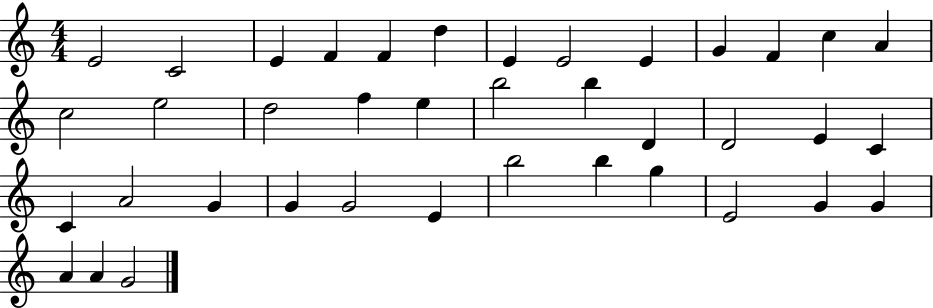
{
  \clef treble
  \numericTimeSignature
  \time 4/4
  \key c \major
  e'2 c'2 | e'4 f'4 f'4 d''4 | e'4 e'2 e'4 | g'4 f'4 c''4 a'4 | \break c''2 e''2 | d''2 f''4 e''4 | b''2 b''4 d'4 | d'2 e'4 c'4 | \break c'4 a'2 g'4 | g'4 g'2 e'4 | b''2 b''4 g''4 | e'2 g'4 g'4 | \break a'4 a'4 g'2 | \bar "|."
}